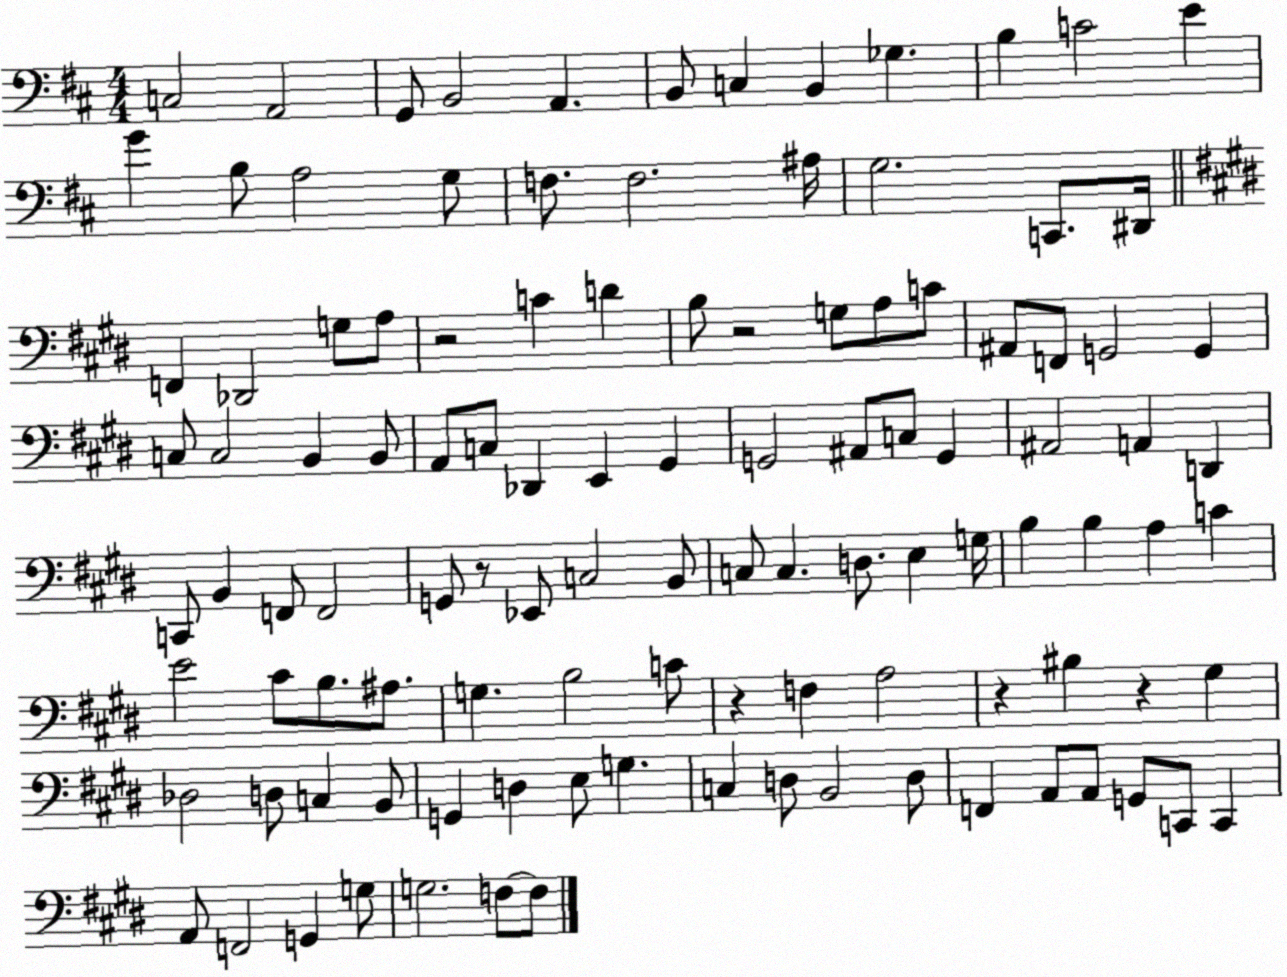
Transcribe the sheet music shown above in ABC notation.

X:1
T:
M:4/4
L:1/8
K:D clef=bass
=C,4 A,,4 | G,, B,,4 A,,3 | B,, =C,2 B,,2 _G,3 | B,2 =C4 E2 |
G2 B, A,4 G, | =F,3/2 =F,6 ^A,/2 | G,6 =C,,3/2 ^D,,/2 ||
K:E clef=bass
=F,,2 _D,,4 =G, A, | z4 =C2 =D2 | B, z4 =G, A, =C | ^A,, =F,, =G,,4 =G,,2 |
=C, =C,4 B,,2 B,, | A,, =C, _D,,2 E,,2 G,,2 | =G,,4 ^A,, =C, =G,,2 | ^A,,4 =A,,2 =D,,2 |
=C,, B,,2 =F,, =F,,4 | =G,, z _E,, =C,4 B,, | =C, =C,3 =D,3/2 E,2 =G,/2 | B,2 B,2 A,2 =C2 |
E4 C B,3/2 ^A,3/2 | =G,3 B,4 =C | z2 =F,2 A,4 | z2 ^B,2 z2 G,2 |
_D,4 =D, =C,2 B,, | =G,,2 =D,2 E, =G,3 | =C,2 =D, B,,4 =D, | =F,,2 A,, A,, =G,, =C,, =C,,2 |
A,, =F,,4 =G,,2 =G, | =G,6 =F,- =F, |]